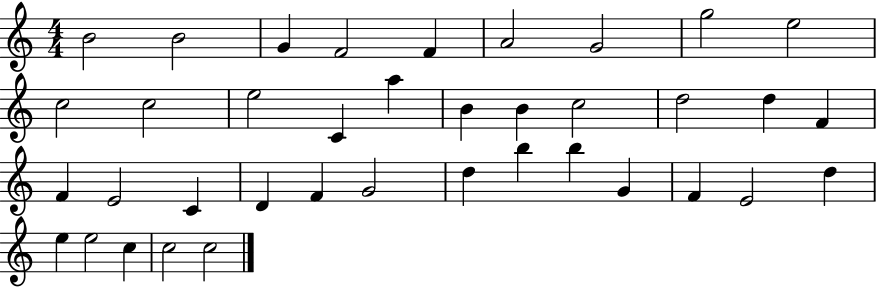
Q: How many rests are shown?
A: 0